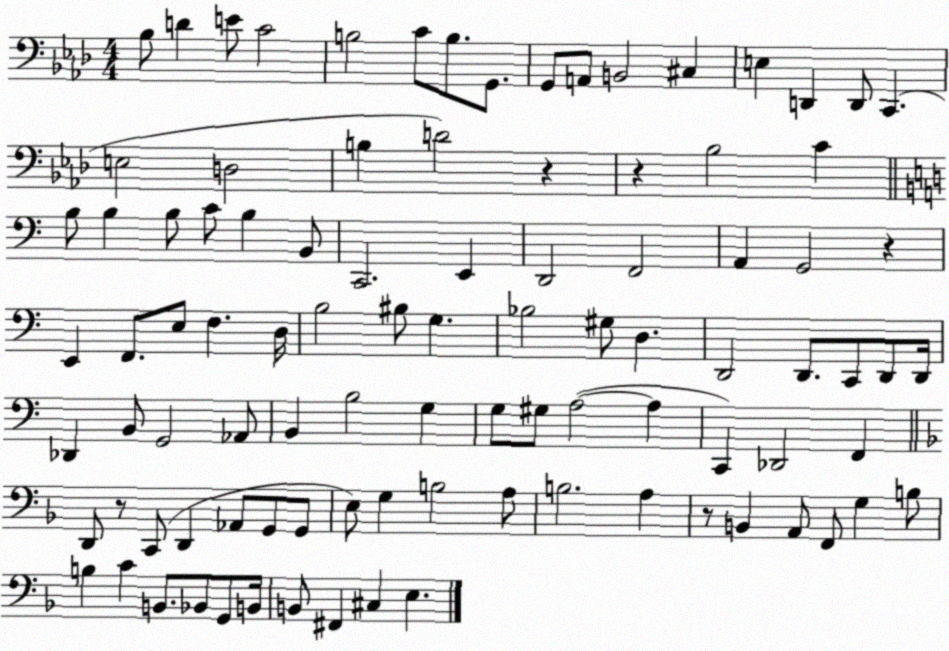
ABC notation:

X:1
T:
M:4/4
L:1/8
K:Ab clef=bass
B, =D2 =E C4 | =B,4 C =B,3/2 G,,3/2 | G,, =A,, =B,,4 ^C,2 | =E,2 =D,,2 =D,, (C,,3 |
=E,4 =D,4 | =B,2 =D4) z2 | z2 B,4 C2 ||
K:Am clef=bass
B, B,2 B, C B,2 B,, | C,,6 E,,2 | D,,4 F,,4 | A,,2 G,,4 z2 |
E,,2 F,,3/2 E, F,3 D,/2 | B,4 ^B, G,3 | _B,4 ^G, D,3 | D,,4 D,,3/2 C,, D,, D,,/2 |
_D,,2 B,, G,,4 _A,, | B,,2 B,4 G,2 | G, ^G, (A,4- A,2 | C,,2) _D,,4 F,,2 ||
K:Dm clef=bass
D,, z (C,, D,,2 _A,, G,, G,, | E,) G,2 =B,4 A, | =B,6 A,2 | z =B,,2 A,, F,, G,2 =B, |
=B,2 C2 =B,,3/2 _B,, G,, =B,,/2 | =B,, ^F,,2 ^C,2 E,3 |]